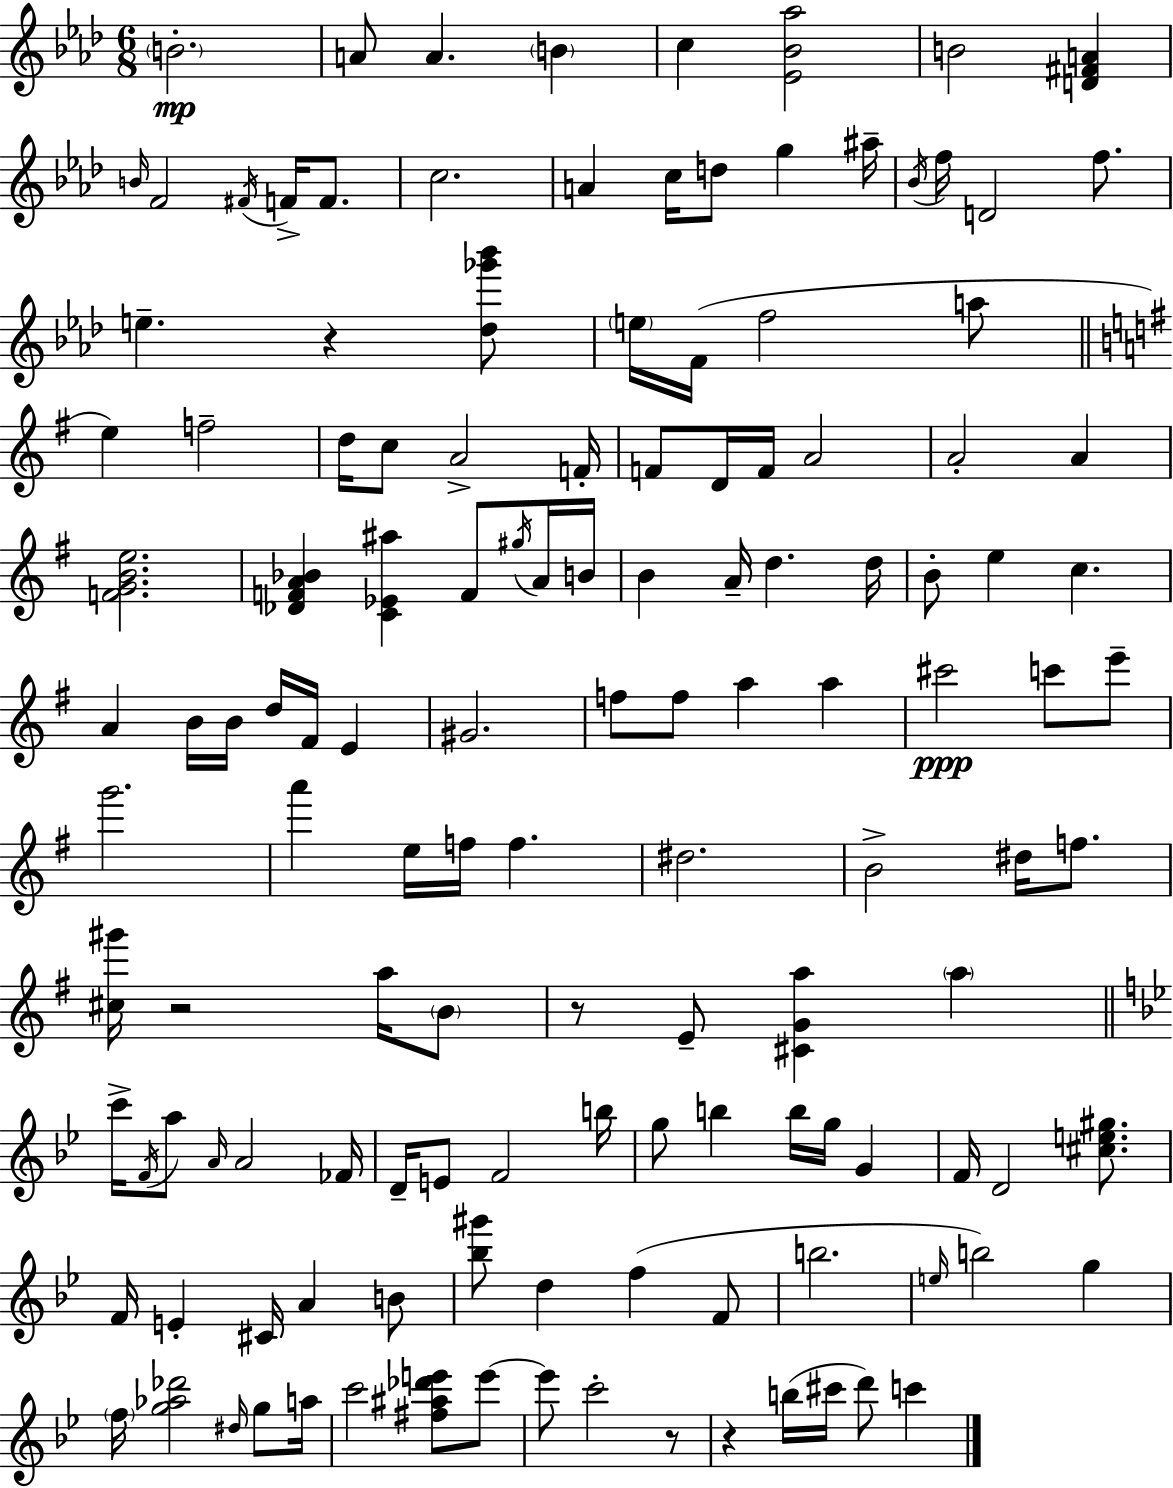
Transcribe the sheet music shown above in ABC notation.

X:1
T:
M:6/8
L:1/8
K:Ab
!mp!.=B6 | =A =A3 =B2 | c2 [EBa]4 | =B4 [=D^F=A]2 |
{=B/2} F4 {/^F/2} !accent!=F/2 =F3/2 | c6 | =A2 c/2 =d g2 !tenuto!^a/2 | {/B/2} f/2 =D4 f3/2 |
!tenuto!=e3 z2 [d_g'b'] | =e/2 (F/2 f4 =a ||
K:G
e2) !tenuto!=f4 | d/2 c !accent!A4 .=F/2 | =F D/2 =F/2 A4 | .A4 A2 |
[=FGBe]6 | [_D=FA_B]2 [C_E^a]2 =F {/^g/2} =A/2 =B/2 | B2 !tenuto!A/2 d3 d/2 | .B e2 c3 |
A2 B/2 B/2 d/2 F/2 E2 | ^G6 | =f =f a2 a2 | !ppp!^c'4 =c' !tenuto!e' |
g'6 | a'2 e/2 =f/2 =f3 | ^d6 | !accent!B4 ^d/2 =f3/2 |
[^c^g']/2 z4 a/2 B | z !tenuto!E [^CGa]2 a2 ||
K:Gm
!accent!c'/2 {/F/2} a {A/2} A4 _F/2 | !tenuto!D/2 =E F4 =b/2 | g =b2 =b/2 g/2 G2 | F/2 D4 [^c=e^g]3/2 |
F/2 .=E2 ^C/2 A2 =B | [b^g'] d2 (f2 F | =b6 | {=e/2} =b4) g2 |
f/2 [g_a_d']4 {^d/2} g =a/2 | c'4 [^f^a_d'=e'] =e'- | =e' .c'4 z | z2 (=b/2 ^c'/2 d') =c'2 |]